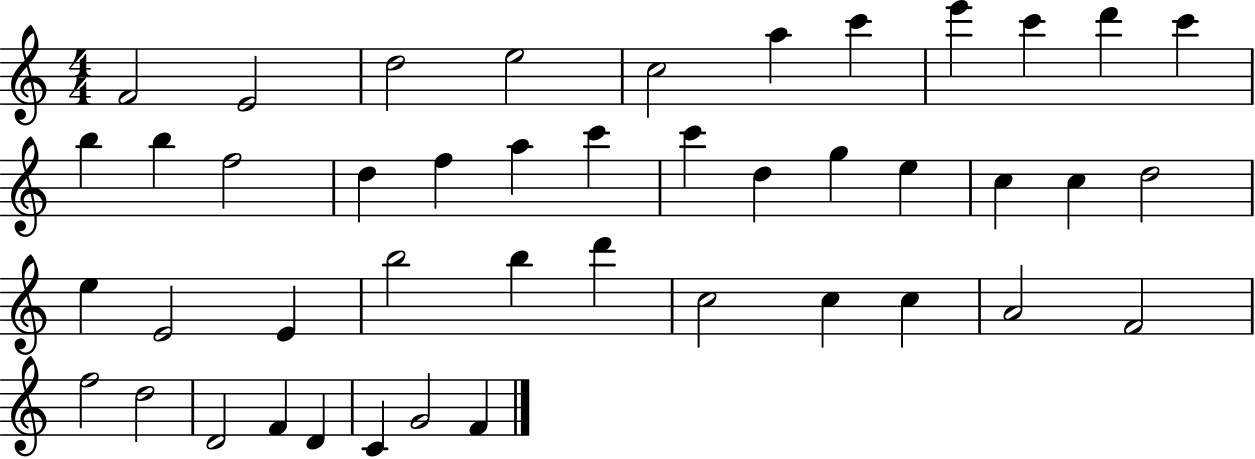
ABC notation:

X:1
T:
M:4/4
L:1/8
K:C
F4 E4 | d4 e4 | c4 a2 c'2 | e'2 c'2 d'2 c'2 |
b2 b2 f4 | d2 f2 a2 c'2 | c'2 d2 g2 e2 | c2 c2 d4 |
e2 E4 E2 | b4 b2 d'2 | c4 c2 c2 | A4 F4 |
f4 d4 | D4 F2 D2 | C2 G4 F2 |]